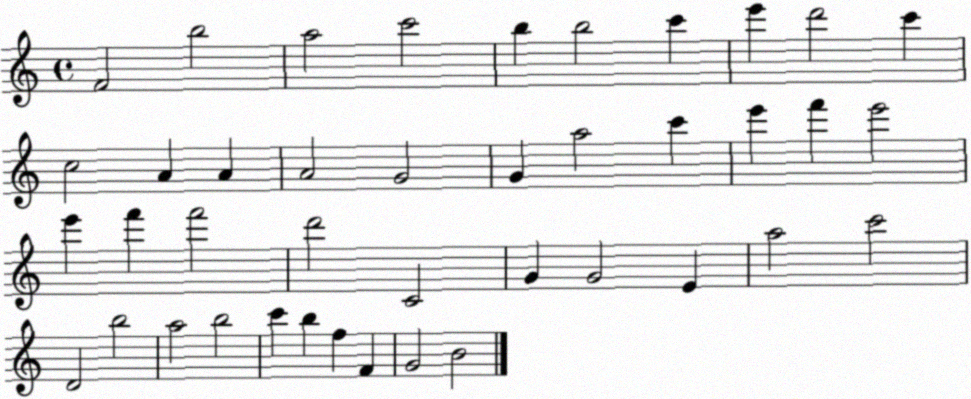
X:1
T:
M:C
L:1/8
K:C
F4 b4 | a4 c'4 | b2 b4 c'2 | e'2 d'4 c'2 |
c4 A2 A2 | A4 G4 | G2 a4 c'2 | e'2 f'2 e'4 |
e'2 f'2 f'4 | d'4 C4 | G2 G4 E2 | a4 c'4 |
D4 b4 | a4 b4 | c'2 b2 f2 F2 | G4 B4 |]